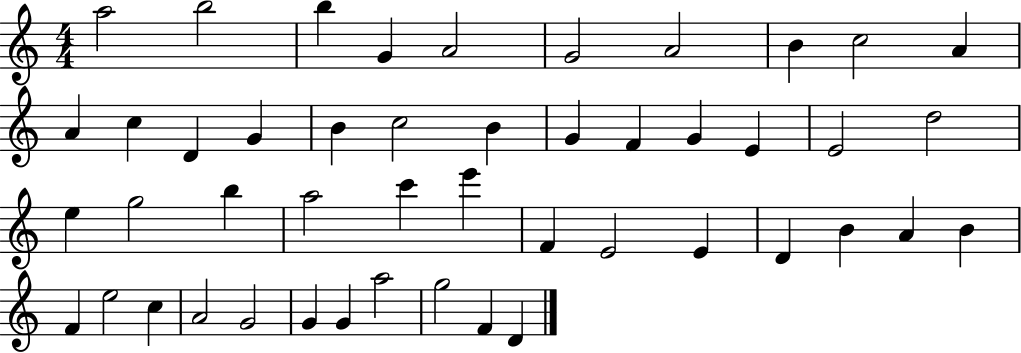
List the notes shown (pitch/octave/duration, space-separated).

A5/h B5/h B5/q G4/q A4/h G4/h A4/h B4/q C5/h A4/q A4/q C5/q D4/q G4/q B4/q C5/h B4/q G4/q F4/q G4/q E4/q E4/h D5/h E5/q G5/h B5/q A5/h C6/q E6/q F4/q E4/h E4/q D4/q B4/q A4/q B4/q F4/q E5/h C5/q A4/h G4/h G4/q G4/q A5/h G5/h F4/q D4/q